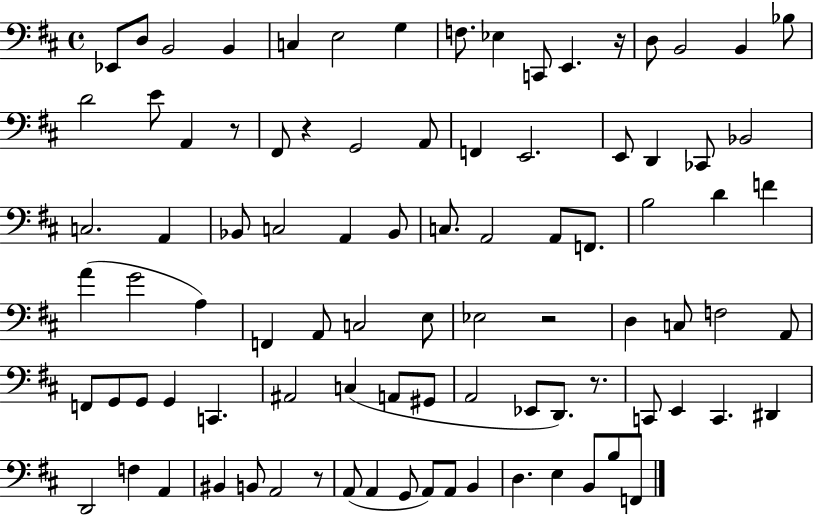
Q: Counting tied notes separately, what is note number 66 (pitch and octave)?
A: E2